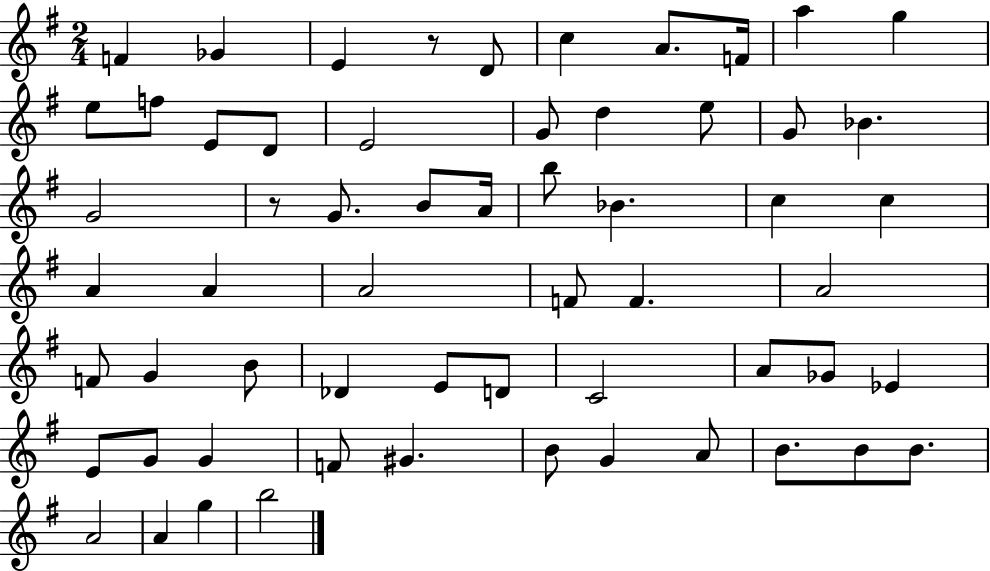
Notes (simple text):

F4/q Gb4/q E4/q R/e D4/e C5/q A4/e. F4/s A5/q G5/q E5/e F5/e E4/e D4/e E4/h G4/e D5/q E5/e G4/e Bb4/q. G4/h R/e G4/e. B4/e A4/s B5/e Bb4/q. C5/q C5/q A4/q A4/q A4/h F4/e F4/q. A4/h F4/e G4/q B4/e Db4/q E4/e D4/e C4/h A4/e Gb4/e Eb4/q E4/e G4/e G4/q F4/e G#4/q. B4/e G4/q A4/e B4/e. B4/e B4/e. A4/h A4/q G5/q B5/h